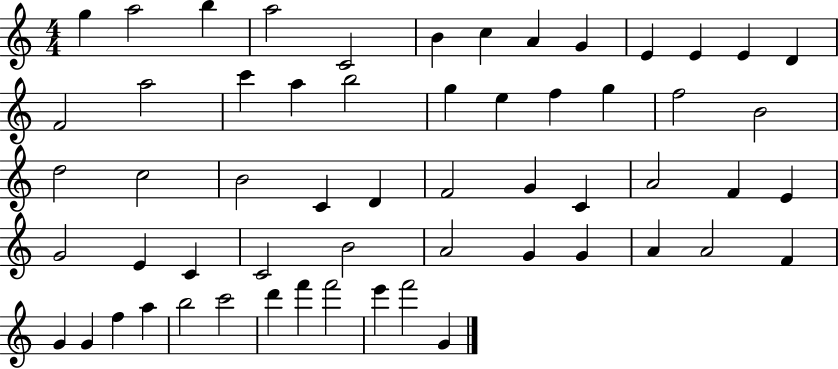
X:1
T:
M:4/4
L:1/8
K:C
g2 a4 b2 | a4 C4 | B2 c2 A2 G2 | E2 E2 E2 D2 |
F4 a4 | c'2 a2 b4 | g2 e2 f2 g2 | f4 B4 |
d4 c4 | B4 C2 D2 | F4 G2 C2 | A4 F2 E2 |
G4 E2 C2 | C4 B4 | A4 G2 G2 | A2 A4 F2 |
G2 G2 f2 a2 | b4 c'4 | d'2 f'2 f'4 | e'2 f'4 G2 |]